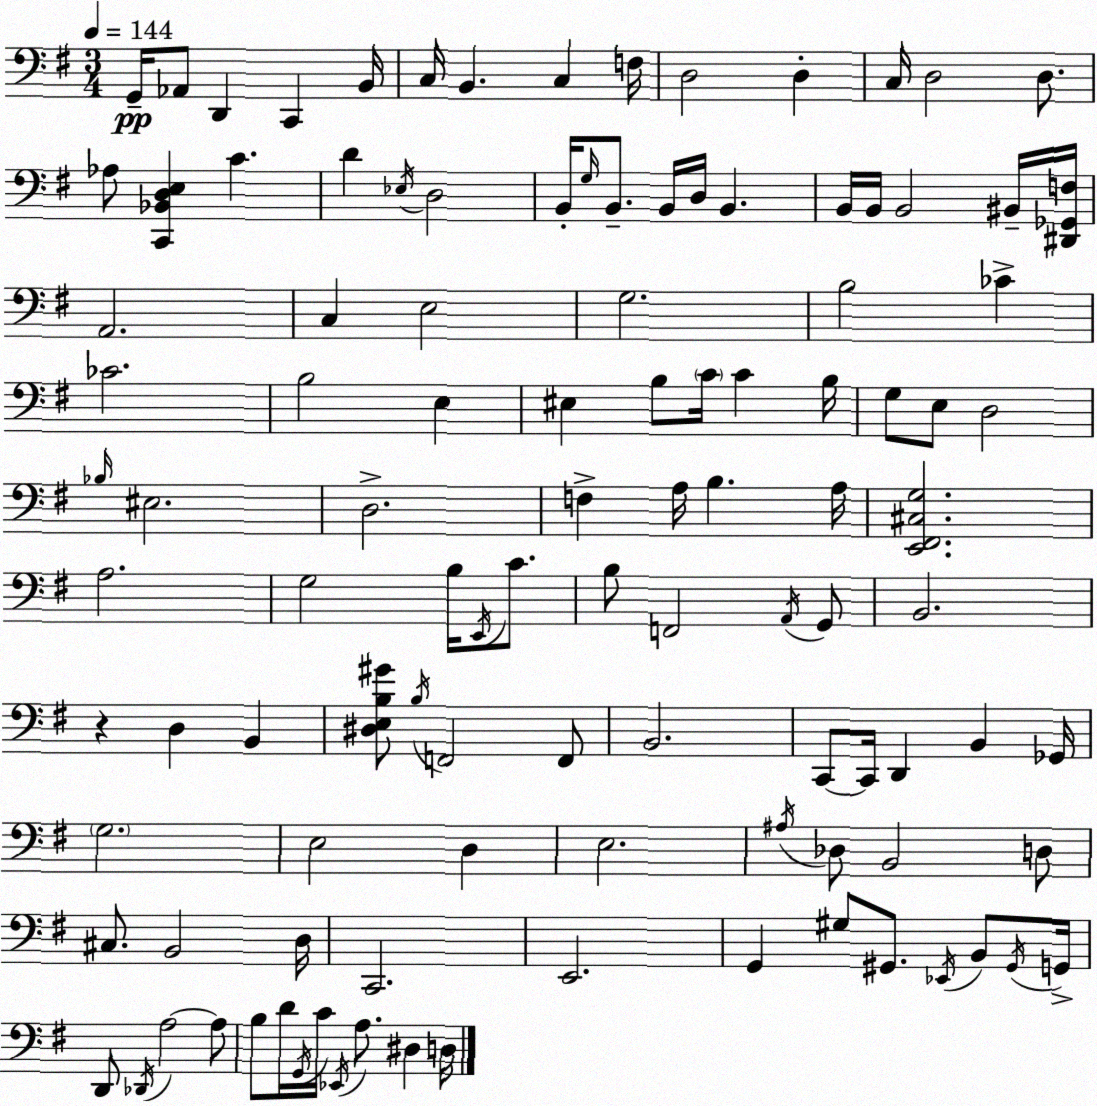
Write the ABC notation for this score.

X:1
T:
M:3/4
L:1/8
Q:1/4=144
K:G clef=bass
!pp!!tenuto!G,,/2 _A,, D,,2 C,,2 B,,/2 | C,/2 B,,3 C,2 =F,/2 | D,4 .D,2 | C,/2 D,4 D,3/2 |
_A, [C,,_B,,D,E,]2 C3 | D2 {/_E,/2} D,4 | .B,,/2 {G,/2} !tenuto!B,,3/2 B,,/2 D,/2 B,,3 | B,,/2 B,,/2 B,,4 !tenuto!^B,,/2 [^D,,_G,,=F,]/2 |
A,,6 | C,2 E,4 | G,6 | B,4 !accent!_C2 |
_C6 | B,4 E,2 | ^E,2 B, C/2 C2 B,/2 | G, E, D,4 |
{_B,/2} ^E,6 | !accent!D,6 | !accent!=F,2 A,/2 B,3 A,/2 | [E,,F,,^C,G,]6 |
A,6 | G,4 B,/2 {/E,,/2} C3/2 | B, =F,,4 {/A,,/2} G,, | B,,6 |
z2 D,2 B,,2 | [^D,E,B,^G] {/B,/2} =F,,4 =F,, | B,,6 | C,,- C,,/2 D,,2 B,,2 _G,,/2 |
G,6 | E,4 D,2 | E,6 | {/^A,/2} _D, B,,4 =D, |
^C,3/2 B,,4 D,/2 | C,,6 | E,,6 | G,,2 ^G, ^G,,3/2 {/_E,,/2} B,, {/^G,,/2} !accent!=G,,/2 |
D,, {/_D,,/2} A,4- A, | B, D/2 {/G,,/2} C/2 {/_E,,/2} A,3/2 ^D,2 =D,/2 |]